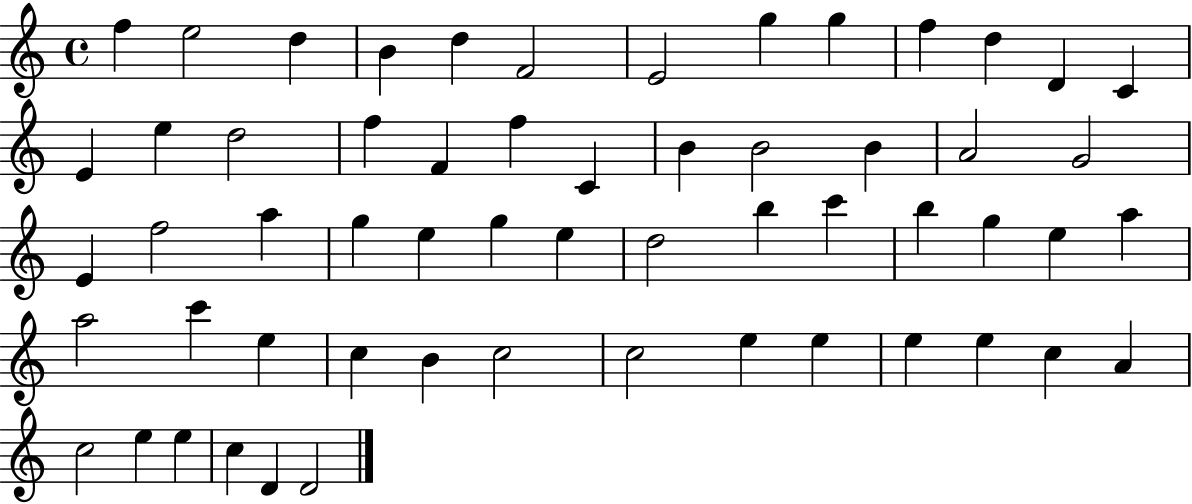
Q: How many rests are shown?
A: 0